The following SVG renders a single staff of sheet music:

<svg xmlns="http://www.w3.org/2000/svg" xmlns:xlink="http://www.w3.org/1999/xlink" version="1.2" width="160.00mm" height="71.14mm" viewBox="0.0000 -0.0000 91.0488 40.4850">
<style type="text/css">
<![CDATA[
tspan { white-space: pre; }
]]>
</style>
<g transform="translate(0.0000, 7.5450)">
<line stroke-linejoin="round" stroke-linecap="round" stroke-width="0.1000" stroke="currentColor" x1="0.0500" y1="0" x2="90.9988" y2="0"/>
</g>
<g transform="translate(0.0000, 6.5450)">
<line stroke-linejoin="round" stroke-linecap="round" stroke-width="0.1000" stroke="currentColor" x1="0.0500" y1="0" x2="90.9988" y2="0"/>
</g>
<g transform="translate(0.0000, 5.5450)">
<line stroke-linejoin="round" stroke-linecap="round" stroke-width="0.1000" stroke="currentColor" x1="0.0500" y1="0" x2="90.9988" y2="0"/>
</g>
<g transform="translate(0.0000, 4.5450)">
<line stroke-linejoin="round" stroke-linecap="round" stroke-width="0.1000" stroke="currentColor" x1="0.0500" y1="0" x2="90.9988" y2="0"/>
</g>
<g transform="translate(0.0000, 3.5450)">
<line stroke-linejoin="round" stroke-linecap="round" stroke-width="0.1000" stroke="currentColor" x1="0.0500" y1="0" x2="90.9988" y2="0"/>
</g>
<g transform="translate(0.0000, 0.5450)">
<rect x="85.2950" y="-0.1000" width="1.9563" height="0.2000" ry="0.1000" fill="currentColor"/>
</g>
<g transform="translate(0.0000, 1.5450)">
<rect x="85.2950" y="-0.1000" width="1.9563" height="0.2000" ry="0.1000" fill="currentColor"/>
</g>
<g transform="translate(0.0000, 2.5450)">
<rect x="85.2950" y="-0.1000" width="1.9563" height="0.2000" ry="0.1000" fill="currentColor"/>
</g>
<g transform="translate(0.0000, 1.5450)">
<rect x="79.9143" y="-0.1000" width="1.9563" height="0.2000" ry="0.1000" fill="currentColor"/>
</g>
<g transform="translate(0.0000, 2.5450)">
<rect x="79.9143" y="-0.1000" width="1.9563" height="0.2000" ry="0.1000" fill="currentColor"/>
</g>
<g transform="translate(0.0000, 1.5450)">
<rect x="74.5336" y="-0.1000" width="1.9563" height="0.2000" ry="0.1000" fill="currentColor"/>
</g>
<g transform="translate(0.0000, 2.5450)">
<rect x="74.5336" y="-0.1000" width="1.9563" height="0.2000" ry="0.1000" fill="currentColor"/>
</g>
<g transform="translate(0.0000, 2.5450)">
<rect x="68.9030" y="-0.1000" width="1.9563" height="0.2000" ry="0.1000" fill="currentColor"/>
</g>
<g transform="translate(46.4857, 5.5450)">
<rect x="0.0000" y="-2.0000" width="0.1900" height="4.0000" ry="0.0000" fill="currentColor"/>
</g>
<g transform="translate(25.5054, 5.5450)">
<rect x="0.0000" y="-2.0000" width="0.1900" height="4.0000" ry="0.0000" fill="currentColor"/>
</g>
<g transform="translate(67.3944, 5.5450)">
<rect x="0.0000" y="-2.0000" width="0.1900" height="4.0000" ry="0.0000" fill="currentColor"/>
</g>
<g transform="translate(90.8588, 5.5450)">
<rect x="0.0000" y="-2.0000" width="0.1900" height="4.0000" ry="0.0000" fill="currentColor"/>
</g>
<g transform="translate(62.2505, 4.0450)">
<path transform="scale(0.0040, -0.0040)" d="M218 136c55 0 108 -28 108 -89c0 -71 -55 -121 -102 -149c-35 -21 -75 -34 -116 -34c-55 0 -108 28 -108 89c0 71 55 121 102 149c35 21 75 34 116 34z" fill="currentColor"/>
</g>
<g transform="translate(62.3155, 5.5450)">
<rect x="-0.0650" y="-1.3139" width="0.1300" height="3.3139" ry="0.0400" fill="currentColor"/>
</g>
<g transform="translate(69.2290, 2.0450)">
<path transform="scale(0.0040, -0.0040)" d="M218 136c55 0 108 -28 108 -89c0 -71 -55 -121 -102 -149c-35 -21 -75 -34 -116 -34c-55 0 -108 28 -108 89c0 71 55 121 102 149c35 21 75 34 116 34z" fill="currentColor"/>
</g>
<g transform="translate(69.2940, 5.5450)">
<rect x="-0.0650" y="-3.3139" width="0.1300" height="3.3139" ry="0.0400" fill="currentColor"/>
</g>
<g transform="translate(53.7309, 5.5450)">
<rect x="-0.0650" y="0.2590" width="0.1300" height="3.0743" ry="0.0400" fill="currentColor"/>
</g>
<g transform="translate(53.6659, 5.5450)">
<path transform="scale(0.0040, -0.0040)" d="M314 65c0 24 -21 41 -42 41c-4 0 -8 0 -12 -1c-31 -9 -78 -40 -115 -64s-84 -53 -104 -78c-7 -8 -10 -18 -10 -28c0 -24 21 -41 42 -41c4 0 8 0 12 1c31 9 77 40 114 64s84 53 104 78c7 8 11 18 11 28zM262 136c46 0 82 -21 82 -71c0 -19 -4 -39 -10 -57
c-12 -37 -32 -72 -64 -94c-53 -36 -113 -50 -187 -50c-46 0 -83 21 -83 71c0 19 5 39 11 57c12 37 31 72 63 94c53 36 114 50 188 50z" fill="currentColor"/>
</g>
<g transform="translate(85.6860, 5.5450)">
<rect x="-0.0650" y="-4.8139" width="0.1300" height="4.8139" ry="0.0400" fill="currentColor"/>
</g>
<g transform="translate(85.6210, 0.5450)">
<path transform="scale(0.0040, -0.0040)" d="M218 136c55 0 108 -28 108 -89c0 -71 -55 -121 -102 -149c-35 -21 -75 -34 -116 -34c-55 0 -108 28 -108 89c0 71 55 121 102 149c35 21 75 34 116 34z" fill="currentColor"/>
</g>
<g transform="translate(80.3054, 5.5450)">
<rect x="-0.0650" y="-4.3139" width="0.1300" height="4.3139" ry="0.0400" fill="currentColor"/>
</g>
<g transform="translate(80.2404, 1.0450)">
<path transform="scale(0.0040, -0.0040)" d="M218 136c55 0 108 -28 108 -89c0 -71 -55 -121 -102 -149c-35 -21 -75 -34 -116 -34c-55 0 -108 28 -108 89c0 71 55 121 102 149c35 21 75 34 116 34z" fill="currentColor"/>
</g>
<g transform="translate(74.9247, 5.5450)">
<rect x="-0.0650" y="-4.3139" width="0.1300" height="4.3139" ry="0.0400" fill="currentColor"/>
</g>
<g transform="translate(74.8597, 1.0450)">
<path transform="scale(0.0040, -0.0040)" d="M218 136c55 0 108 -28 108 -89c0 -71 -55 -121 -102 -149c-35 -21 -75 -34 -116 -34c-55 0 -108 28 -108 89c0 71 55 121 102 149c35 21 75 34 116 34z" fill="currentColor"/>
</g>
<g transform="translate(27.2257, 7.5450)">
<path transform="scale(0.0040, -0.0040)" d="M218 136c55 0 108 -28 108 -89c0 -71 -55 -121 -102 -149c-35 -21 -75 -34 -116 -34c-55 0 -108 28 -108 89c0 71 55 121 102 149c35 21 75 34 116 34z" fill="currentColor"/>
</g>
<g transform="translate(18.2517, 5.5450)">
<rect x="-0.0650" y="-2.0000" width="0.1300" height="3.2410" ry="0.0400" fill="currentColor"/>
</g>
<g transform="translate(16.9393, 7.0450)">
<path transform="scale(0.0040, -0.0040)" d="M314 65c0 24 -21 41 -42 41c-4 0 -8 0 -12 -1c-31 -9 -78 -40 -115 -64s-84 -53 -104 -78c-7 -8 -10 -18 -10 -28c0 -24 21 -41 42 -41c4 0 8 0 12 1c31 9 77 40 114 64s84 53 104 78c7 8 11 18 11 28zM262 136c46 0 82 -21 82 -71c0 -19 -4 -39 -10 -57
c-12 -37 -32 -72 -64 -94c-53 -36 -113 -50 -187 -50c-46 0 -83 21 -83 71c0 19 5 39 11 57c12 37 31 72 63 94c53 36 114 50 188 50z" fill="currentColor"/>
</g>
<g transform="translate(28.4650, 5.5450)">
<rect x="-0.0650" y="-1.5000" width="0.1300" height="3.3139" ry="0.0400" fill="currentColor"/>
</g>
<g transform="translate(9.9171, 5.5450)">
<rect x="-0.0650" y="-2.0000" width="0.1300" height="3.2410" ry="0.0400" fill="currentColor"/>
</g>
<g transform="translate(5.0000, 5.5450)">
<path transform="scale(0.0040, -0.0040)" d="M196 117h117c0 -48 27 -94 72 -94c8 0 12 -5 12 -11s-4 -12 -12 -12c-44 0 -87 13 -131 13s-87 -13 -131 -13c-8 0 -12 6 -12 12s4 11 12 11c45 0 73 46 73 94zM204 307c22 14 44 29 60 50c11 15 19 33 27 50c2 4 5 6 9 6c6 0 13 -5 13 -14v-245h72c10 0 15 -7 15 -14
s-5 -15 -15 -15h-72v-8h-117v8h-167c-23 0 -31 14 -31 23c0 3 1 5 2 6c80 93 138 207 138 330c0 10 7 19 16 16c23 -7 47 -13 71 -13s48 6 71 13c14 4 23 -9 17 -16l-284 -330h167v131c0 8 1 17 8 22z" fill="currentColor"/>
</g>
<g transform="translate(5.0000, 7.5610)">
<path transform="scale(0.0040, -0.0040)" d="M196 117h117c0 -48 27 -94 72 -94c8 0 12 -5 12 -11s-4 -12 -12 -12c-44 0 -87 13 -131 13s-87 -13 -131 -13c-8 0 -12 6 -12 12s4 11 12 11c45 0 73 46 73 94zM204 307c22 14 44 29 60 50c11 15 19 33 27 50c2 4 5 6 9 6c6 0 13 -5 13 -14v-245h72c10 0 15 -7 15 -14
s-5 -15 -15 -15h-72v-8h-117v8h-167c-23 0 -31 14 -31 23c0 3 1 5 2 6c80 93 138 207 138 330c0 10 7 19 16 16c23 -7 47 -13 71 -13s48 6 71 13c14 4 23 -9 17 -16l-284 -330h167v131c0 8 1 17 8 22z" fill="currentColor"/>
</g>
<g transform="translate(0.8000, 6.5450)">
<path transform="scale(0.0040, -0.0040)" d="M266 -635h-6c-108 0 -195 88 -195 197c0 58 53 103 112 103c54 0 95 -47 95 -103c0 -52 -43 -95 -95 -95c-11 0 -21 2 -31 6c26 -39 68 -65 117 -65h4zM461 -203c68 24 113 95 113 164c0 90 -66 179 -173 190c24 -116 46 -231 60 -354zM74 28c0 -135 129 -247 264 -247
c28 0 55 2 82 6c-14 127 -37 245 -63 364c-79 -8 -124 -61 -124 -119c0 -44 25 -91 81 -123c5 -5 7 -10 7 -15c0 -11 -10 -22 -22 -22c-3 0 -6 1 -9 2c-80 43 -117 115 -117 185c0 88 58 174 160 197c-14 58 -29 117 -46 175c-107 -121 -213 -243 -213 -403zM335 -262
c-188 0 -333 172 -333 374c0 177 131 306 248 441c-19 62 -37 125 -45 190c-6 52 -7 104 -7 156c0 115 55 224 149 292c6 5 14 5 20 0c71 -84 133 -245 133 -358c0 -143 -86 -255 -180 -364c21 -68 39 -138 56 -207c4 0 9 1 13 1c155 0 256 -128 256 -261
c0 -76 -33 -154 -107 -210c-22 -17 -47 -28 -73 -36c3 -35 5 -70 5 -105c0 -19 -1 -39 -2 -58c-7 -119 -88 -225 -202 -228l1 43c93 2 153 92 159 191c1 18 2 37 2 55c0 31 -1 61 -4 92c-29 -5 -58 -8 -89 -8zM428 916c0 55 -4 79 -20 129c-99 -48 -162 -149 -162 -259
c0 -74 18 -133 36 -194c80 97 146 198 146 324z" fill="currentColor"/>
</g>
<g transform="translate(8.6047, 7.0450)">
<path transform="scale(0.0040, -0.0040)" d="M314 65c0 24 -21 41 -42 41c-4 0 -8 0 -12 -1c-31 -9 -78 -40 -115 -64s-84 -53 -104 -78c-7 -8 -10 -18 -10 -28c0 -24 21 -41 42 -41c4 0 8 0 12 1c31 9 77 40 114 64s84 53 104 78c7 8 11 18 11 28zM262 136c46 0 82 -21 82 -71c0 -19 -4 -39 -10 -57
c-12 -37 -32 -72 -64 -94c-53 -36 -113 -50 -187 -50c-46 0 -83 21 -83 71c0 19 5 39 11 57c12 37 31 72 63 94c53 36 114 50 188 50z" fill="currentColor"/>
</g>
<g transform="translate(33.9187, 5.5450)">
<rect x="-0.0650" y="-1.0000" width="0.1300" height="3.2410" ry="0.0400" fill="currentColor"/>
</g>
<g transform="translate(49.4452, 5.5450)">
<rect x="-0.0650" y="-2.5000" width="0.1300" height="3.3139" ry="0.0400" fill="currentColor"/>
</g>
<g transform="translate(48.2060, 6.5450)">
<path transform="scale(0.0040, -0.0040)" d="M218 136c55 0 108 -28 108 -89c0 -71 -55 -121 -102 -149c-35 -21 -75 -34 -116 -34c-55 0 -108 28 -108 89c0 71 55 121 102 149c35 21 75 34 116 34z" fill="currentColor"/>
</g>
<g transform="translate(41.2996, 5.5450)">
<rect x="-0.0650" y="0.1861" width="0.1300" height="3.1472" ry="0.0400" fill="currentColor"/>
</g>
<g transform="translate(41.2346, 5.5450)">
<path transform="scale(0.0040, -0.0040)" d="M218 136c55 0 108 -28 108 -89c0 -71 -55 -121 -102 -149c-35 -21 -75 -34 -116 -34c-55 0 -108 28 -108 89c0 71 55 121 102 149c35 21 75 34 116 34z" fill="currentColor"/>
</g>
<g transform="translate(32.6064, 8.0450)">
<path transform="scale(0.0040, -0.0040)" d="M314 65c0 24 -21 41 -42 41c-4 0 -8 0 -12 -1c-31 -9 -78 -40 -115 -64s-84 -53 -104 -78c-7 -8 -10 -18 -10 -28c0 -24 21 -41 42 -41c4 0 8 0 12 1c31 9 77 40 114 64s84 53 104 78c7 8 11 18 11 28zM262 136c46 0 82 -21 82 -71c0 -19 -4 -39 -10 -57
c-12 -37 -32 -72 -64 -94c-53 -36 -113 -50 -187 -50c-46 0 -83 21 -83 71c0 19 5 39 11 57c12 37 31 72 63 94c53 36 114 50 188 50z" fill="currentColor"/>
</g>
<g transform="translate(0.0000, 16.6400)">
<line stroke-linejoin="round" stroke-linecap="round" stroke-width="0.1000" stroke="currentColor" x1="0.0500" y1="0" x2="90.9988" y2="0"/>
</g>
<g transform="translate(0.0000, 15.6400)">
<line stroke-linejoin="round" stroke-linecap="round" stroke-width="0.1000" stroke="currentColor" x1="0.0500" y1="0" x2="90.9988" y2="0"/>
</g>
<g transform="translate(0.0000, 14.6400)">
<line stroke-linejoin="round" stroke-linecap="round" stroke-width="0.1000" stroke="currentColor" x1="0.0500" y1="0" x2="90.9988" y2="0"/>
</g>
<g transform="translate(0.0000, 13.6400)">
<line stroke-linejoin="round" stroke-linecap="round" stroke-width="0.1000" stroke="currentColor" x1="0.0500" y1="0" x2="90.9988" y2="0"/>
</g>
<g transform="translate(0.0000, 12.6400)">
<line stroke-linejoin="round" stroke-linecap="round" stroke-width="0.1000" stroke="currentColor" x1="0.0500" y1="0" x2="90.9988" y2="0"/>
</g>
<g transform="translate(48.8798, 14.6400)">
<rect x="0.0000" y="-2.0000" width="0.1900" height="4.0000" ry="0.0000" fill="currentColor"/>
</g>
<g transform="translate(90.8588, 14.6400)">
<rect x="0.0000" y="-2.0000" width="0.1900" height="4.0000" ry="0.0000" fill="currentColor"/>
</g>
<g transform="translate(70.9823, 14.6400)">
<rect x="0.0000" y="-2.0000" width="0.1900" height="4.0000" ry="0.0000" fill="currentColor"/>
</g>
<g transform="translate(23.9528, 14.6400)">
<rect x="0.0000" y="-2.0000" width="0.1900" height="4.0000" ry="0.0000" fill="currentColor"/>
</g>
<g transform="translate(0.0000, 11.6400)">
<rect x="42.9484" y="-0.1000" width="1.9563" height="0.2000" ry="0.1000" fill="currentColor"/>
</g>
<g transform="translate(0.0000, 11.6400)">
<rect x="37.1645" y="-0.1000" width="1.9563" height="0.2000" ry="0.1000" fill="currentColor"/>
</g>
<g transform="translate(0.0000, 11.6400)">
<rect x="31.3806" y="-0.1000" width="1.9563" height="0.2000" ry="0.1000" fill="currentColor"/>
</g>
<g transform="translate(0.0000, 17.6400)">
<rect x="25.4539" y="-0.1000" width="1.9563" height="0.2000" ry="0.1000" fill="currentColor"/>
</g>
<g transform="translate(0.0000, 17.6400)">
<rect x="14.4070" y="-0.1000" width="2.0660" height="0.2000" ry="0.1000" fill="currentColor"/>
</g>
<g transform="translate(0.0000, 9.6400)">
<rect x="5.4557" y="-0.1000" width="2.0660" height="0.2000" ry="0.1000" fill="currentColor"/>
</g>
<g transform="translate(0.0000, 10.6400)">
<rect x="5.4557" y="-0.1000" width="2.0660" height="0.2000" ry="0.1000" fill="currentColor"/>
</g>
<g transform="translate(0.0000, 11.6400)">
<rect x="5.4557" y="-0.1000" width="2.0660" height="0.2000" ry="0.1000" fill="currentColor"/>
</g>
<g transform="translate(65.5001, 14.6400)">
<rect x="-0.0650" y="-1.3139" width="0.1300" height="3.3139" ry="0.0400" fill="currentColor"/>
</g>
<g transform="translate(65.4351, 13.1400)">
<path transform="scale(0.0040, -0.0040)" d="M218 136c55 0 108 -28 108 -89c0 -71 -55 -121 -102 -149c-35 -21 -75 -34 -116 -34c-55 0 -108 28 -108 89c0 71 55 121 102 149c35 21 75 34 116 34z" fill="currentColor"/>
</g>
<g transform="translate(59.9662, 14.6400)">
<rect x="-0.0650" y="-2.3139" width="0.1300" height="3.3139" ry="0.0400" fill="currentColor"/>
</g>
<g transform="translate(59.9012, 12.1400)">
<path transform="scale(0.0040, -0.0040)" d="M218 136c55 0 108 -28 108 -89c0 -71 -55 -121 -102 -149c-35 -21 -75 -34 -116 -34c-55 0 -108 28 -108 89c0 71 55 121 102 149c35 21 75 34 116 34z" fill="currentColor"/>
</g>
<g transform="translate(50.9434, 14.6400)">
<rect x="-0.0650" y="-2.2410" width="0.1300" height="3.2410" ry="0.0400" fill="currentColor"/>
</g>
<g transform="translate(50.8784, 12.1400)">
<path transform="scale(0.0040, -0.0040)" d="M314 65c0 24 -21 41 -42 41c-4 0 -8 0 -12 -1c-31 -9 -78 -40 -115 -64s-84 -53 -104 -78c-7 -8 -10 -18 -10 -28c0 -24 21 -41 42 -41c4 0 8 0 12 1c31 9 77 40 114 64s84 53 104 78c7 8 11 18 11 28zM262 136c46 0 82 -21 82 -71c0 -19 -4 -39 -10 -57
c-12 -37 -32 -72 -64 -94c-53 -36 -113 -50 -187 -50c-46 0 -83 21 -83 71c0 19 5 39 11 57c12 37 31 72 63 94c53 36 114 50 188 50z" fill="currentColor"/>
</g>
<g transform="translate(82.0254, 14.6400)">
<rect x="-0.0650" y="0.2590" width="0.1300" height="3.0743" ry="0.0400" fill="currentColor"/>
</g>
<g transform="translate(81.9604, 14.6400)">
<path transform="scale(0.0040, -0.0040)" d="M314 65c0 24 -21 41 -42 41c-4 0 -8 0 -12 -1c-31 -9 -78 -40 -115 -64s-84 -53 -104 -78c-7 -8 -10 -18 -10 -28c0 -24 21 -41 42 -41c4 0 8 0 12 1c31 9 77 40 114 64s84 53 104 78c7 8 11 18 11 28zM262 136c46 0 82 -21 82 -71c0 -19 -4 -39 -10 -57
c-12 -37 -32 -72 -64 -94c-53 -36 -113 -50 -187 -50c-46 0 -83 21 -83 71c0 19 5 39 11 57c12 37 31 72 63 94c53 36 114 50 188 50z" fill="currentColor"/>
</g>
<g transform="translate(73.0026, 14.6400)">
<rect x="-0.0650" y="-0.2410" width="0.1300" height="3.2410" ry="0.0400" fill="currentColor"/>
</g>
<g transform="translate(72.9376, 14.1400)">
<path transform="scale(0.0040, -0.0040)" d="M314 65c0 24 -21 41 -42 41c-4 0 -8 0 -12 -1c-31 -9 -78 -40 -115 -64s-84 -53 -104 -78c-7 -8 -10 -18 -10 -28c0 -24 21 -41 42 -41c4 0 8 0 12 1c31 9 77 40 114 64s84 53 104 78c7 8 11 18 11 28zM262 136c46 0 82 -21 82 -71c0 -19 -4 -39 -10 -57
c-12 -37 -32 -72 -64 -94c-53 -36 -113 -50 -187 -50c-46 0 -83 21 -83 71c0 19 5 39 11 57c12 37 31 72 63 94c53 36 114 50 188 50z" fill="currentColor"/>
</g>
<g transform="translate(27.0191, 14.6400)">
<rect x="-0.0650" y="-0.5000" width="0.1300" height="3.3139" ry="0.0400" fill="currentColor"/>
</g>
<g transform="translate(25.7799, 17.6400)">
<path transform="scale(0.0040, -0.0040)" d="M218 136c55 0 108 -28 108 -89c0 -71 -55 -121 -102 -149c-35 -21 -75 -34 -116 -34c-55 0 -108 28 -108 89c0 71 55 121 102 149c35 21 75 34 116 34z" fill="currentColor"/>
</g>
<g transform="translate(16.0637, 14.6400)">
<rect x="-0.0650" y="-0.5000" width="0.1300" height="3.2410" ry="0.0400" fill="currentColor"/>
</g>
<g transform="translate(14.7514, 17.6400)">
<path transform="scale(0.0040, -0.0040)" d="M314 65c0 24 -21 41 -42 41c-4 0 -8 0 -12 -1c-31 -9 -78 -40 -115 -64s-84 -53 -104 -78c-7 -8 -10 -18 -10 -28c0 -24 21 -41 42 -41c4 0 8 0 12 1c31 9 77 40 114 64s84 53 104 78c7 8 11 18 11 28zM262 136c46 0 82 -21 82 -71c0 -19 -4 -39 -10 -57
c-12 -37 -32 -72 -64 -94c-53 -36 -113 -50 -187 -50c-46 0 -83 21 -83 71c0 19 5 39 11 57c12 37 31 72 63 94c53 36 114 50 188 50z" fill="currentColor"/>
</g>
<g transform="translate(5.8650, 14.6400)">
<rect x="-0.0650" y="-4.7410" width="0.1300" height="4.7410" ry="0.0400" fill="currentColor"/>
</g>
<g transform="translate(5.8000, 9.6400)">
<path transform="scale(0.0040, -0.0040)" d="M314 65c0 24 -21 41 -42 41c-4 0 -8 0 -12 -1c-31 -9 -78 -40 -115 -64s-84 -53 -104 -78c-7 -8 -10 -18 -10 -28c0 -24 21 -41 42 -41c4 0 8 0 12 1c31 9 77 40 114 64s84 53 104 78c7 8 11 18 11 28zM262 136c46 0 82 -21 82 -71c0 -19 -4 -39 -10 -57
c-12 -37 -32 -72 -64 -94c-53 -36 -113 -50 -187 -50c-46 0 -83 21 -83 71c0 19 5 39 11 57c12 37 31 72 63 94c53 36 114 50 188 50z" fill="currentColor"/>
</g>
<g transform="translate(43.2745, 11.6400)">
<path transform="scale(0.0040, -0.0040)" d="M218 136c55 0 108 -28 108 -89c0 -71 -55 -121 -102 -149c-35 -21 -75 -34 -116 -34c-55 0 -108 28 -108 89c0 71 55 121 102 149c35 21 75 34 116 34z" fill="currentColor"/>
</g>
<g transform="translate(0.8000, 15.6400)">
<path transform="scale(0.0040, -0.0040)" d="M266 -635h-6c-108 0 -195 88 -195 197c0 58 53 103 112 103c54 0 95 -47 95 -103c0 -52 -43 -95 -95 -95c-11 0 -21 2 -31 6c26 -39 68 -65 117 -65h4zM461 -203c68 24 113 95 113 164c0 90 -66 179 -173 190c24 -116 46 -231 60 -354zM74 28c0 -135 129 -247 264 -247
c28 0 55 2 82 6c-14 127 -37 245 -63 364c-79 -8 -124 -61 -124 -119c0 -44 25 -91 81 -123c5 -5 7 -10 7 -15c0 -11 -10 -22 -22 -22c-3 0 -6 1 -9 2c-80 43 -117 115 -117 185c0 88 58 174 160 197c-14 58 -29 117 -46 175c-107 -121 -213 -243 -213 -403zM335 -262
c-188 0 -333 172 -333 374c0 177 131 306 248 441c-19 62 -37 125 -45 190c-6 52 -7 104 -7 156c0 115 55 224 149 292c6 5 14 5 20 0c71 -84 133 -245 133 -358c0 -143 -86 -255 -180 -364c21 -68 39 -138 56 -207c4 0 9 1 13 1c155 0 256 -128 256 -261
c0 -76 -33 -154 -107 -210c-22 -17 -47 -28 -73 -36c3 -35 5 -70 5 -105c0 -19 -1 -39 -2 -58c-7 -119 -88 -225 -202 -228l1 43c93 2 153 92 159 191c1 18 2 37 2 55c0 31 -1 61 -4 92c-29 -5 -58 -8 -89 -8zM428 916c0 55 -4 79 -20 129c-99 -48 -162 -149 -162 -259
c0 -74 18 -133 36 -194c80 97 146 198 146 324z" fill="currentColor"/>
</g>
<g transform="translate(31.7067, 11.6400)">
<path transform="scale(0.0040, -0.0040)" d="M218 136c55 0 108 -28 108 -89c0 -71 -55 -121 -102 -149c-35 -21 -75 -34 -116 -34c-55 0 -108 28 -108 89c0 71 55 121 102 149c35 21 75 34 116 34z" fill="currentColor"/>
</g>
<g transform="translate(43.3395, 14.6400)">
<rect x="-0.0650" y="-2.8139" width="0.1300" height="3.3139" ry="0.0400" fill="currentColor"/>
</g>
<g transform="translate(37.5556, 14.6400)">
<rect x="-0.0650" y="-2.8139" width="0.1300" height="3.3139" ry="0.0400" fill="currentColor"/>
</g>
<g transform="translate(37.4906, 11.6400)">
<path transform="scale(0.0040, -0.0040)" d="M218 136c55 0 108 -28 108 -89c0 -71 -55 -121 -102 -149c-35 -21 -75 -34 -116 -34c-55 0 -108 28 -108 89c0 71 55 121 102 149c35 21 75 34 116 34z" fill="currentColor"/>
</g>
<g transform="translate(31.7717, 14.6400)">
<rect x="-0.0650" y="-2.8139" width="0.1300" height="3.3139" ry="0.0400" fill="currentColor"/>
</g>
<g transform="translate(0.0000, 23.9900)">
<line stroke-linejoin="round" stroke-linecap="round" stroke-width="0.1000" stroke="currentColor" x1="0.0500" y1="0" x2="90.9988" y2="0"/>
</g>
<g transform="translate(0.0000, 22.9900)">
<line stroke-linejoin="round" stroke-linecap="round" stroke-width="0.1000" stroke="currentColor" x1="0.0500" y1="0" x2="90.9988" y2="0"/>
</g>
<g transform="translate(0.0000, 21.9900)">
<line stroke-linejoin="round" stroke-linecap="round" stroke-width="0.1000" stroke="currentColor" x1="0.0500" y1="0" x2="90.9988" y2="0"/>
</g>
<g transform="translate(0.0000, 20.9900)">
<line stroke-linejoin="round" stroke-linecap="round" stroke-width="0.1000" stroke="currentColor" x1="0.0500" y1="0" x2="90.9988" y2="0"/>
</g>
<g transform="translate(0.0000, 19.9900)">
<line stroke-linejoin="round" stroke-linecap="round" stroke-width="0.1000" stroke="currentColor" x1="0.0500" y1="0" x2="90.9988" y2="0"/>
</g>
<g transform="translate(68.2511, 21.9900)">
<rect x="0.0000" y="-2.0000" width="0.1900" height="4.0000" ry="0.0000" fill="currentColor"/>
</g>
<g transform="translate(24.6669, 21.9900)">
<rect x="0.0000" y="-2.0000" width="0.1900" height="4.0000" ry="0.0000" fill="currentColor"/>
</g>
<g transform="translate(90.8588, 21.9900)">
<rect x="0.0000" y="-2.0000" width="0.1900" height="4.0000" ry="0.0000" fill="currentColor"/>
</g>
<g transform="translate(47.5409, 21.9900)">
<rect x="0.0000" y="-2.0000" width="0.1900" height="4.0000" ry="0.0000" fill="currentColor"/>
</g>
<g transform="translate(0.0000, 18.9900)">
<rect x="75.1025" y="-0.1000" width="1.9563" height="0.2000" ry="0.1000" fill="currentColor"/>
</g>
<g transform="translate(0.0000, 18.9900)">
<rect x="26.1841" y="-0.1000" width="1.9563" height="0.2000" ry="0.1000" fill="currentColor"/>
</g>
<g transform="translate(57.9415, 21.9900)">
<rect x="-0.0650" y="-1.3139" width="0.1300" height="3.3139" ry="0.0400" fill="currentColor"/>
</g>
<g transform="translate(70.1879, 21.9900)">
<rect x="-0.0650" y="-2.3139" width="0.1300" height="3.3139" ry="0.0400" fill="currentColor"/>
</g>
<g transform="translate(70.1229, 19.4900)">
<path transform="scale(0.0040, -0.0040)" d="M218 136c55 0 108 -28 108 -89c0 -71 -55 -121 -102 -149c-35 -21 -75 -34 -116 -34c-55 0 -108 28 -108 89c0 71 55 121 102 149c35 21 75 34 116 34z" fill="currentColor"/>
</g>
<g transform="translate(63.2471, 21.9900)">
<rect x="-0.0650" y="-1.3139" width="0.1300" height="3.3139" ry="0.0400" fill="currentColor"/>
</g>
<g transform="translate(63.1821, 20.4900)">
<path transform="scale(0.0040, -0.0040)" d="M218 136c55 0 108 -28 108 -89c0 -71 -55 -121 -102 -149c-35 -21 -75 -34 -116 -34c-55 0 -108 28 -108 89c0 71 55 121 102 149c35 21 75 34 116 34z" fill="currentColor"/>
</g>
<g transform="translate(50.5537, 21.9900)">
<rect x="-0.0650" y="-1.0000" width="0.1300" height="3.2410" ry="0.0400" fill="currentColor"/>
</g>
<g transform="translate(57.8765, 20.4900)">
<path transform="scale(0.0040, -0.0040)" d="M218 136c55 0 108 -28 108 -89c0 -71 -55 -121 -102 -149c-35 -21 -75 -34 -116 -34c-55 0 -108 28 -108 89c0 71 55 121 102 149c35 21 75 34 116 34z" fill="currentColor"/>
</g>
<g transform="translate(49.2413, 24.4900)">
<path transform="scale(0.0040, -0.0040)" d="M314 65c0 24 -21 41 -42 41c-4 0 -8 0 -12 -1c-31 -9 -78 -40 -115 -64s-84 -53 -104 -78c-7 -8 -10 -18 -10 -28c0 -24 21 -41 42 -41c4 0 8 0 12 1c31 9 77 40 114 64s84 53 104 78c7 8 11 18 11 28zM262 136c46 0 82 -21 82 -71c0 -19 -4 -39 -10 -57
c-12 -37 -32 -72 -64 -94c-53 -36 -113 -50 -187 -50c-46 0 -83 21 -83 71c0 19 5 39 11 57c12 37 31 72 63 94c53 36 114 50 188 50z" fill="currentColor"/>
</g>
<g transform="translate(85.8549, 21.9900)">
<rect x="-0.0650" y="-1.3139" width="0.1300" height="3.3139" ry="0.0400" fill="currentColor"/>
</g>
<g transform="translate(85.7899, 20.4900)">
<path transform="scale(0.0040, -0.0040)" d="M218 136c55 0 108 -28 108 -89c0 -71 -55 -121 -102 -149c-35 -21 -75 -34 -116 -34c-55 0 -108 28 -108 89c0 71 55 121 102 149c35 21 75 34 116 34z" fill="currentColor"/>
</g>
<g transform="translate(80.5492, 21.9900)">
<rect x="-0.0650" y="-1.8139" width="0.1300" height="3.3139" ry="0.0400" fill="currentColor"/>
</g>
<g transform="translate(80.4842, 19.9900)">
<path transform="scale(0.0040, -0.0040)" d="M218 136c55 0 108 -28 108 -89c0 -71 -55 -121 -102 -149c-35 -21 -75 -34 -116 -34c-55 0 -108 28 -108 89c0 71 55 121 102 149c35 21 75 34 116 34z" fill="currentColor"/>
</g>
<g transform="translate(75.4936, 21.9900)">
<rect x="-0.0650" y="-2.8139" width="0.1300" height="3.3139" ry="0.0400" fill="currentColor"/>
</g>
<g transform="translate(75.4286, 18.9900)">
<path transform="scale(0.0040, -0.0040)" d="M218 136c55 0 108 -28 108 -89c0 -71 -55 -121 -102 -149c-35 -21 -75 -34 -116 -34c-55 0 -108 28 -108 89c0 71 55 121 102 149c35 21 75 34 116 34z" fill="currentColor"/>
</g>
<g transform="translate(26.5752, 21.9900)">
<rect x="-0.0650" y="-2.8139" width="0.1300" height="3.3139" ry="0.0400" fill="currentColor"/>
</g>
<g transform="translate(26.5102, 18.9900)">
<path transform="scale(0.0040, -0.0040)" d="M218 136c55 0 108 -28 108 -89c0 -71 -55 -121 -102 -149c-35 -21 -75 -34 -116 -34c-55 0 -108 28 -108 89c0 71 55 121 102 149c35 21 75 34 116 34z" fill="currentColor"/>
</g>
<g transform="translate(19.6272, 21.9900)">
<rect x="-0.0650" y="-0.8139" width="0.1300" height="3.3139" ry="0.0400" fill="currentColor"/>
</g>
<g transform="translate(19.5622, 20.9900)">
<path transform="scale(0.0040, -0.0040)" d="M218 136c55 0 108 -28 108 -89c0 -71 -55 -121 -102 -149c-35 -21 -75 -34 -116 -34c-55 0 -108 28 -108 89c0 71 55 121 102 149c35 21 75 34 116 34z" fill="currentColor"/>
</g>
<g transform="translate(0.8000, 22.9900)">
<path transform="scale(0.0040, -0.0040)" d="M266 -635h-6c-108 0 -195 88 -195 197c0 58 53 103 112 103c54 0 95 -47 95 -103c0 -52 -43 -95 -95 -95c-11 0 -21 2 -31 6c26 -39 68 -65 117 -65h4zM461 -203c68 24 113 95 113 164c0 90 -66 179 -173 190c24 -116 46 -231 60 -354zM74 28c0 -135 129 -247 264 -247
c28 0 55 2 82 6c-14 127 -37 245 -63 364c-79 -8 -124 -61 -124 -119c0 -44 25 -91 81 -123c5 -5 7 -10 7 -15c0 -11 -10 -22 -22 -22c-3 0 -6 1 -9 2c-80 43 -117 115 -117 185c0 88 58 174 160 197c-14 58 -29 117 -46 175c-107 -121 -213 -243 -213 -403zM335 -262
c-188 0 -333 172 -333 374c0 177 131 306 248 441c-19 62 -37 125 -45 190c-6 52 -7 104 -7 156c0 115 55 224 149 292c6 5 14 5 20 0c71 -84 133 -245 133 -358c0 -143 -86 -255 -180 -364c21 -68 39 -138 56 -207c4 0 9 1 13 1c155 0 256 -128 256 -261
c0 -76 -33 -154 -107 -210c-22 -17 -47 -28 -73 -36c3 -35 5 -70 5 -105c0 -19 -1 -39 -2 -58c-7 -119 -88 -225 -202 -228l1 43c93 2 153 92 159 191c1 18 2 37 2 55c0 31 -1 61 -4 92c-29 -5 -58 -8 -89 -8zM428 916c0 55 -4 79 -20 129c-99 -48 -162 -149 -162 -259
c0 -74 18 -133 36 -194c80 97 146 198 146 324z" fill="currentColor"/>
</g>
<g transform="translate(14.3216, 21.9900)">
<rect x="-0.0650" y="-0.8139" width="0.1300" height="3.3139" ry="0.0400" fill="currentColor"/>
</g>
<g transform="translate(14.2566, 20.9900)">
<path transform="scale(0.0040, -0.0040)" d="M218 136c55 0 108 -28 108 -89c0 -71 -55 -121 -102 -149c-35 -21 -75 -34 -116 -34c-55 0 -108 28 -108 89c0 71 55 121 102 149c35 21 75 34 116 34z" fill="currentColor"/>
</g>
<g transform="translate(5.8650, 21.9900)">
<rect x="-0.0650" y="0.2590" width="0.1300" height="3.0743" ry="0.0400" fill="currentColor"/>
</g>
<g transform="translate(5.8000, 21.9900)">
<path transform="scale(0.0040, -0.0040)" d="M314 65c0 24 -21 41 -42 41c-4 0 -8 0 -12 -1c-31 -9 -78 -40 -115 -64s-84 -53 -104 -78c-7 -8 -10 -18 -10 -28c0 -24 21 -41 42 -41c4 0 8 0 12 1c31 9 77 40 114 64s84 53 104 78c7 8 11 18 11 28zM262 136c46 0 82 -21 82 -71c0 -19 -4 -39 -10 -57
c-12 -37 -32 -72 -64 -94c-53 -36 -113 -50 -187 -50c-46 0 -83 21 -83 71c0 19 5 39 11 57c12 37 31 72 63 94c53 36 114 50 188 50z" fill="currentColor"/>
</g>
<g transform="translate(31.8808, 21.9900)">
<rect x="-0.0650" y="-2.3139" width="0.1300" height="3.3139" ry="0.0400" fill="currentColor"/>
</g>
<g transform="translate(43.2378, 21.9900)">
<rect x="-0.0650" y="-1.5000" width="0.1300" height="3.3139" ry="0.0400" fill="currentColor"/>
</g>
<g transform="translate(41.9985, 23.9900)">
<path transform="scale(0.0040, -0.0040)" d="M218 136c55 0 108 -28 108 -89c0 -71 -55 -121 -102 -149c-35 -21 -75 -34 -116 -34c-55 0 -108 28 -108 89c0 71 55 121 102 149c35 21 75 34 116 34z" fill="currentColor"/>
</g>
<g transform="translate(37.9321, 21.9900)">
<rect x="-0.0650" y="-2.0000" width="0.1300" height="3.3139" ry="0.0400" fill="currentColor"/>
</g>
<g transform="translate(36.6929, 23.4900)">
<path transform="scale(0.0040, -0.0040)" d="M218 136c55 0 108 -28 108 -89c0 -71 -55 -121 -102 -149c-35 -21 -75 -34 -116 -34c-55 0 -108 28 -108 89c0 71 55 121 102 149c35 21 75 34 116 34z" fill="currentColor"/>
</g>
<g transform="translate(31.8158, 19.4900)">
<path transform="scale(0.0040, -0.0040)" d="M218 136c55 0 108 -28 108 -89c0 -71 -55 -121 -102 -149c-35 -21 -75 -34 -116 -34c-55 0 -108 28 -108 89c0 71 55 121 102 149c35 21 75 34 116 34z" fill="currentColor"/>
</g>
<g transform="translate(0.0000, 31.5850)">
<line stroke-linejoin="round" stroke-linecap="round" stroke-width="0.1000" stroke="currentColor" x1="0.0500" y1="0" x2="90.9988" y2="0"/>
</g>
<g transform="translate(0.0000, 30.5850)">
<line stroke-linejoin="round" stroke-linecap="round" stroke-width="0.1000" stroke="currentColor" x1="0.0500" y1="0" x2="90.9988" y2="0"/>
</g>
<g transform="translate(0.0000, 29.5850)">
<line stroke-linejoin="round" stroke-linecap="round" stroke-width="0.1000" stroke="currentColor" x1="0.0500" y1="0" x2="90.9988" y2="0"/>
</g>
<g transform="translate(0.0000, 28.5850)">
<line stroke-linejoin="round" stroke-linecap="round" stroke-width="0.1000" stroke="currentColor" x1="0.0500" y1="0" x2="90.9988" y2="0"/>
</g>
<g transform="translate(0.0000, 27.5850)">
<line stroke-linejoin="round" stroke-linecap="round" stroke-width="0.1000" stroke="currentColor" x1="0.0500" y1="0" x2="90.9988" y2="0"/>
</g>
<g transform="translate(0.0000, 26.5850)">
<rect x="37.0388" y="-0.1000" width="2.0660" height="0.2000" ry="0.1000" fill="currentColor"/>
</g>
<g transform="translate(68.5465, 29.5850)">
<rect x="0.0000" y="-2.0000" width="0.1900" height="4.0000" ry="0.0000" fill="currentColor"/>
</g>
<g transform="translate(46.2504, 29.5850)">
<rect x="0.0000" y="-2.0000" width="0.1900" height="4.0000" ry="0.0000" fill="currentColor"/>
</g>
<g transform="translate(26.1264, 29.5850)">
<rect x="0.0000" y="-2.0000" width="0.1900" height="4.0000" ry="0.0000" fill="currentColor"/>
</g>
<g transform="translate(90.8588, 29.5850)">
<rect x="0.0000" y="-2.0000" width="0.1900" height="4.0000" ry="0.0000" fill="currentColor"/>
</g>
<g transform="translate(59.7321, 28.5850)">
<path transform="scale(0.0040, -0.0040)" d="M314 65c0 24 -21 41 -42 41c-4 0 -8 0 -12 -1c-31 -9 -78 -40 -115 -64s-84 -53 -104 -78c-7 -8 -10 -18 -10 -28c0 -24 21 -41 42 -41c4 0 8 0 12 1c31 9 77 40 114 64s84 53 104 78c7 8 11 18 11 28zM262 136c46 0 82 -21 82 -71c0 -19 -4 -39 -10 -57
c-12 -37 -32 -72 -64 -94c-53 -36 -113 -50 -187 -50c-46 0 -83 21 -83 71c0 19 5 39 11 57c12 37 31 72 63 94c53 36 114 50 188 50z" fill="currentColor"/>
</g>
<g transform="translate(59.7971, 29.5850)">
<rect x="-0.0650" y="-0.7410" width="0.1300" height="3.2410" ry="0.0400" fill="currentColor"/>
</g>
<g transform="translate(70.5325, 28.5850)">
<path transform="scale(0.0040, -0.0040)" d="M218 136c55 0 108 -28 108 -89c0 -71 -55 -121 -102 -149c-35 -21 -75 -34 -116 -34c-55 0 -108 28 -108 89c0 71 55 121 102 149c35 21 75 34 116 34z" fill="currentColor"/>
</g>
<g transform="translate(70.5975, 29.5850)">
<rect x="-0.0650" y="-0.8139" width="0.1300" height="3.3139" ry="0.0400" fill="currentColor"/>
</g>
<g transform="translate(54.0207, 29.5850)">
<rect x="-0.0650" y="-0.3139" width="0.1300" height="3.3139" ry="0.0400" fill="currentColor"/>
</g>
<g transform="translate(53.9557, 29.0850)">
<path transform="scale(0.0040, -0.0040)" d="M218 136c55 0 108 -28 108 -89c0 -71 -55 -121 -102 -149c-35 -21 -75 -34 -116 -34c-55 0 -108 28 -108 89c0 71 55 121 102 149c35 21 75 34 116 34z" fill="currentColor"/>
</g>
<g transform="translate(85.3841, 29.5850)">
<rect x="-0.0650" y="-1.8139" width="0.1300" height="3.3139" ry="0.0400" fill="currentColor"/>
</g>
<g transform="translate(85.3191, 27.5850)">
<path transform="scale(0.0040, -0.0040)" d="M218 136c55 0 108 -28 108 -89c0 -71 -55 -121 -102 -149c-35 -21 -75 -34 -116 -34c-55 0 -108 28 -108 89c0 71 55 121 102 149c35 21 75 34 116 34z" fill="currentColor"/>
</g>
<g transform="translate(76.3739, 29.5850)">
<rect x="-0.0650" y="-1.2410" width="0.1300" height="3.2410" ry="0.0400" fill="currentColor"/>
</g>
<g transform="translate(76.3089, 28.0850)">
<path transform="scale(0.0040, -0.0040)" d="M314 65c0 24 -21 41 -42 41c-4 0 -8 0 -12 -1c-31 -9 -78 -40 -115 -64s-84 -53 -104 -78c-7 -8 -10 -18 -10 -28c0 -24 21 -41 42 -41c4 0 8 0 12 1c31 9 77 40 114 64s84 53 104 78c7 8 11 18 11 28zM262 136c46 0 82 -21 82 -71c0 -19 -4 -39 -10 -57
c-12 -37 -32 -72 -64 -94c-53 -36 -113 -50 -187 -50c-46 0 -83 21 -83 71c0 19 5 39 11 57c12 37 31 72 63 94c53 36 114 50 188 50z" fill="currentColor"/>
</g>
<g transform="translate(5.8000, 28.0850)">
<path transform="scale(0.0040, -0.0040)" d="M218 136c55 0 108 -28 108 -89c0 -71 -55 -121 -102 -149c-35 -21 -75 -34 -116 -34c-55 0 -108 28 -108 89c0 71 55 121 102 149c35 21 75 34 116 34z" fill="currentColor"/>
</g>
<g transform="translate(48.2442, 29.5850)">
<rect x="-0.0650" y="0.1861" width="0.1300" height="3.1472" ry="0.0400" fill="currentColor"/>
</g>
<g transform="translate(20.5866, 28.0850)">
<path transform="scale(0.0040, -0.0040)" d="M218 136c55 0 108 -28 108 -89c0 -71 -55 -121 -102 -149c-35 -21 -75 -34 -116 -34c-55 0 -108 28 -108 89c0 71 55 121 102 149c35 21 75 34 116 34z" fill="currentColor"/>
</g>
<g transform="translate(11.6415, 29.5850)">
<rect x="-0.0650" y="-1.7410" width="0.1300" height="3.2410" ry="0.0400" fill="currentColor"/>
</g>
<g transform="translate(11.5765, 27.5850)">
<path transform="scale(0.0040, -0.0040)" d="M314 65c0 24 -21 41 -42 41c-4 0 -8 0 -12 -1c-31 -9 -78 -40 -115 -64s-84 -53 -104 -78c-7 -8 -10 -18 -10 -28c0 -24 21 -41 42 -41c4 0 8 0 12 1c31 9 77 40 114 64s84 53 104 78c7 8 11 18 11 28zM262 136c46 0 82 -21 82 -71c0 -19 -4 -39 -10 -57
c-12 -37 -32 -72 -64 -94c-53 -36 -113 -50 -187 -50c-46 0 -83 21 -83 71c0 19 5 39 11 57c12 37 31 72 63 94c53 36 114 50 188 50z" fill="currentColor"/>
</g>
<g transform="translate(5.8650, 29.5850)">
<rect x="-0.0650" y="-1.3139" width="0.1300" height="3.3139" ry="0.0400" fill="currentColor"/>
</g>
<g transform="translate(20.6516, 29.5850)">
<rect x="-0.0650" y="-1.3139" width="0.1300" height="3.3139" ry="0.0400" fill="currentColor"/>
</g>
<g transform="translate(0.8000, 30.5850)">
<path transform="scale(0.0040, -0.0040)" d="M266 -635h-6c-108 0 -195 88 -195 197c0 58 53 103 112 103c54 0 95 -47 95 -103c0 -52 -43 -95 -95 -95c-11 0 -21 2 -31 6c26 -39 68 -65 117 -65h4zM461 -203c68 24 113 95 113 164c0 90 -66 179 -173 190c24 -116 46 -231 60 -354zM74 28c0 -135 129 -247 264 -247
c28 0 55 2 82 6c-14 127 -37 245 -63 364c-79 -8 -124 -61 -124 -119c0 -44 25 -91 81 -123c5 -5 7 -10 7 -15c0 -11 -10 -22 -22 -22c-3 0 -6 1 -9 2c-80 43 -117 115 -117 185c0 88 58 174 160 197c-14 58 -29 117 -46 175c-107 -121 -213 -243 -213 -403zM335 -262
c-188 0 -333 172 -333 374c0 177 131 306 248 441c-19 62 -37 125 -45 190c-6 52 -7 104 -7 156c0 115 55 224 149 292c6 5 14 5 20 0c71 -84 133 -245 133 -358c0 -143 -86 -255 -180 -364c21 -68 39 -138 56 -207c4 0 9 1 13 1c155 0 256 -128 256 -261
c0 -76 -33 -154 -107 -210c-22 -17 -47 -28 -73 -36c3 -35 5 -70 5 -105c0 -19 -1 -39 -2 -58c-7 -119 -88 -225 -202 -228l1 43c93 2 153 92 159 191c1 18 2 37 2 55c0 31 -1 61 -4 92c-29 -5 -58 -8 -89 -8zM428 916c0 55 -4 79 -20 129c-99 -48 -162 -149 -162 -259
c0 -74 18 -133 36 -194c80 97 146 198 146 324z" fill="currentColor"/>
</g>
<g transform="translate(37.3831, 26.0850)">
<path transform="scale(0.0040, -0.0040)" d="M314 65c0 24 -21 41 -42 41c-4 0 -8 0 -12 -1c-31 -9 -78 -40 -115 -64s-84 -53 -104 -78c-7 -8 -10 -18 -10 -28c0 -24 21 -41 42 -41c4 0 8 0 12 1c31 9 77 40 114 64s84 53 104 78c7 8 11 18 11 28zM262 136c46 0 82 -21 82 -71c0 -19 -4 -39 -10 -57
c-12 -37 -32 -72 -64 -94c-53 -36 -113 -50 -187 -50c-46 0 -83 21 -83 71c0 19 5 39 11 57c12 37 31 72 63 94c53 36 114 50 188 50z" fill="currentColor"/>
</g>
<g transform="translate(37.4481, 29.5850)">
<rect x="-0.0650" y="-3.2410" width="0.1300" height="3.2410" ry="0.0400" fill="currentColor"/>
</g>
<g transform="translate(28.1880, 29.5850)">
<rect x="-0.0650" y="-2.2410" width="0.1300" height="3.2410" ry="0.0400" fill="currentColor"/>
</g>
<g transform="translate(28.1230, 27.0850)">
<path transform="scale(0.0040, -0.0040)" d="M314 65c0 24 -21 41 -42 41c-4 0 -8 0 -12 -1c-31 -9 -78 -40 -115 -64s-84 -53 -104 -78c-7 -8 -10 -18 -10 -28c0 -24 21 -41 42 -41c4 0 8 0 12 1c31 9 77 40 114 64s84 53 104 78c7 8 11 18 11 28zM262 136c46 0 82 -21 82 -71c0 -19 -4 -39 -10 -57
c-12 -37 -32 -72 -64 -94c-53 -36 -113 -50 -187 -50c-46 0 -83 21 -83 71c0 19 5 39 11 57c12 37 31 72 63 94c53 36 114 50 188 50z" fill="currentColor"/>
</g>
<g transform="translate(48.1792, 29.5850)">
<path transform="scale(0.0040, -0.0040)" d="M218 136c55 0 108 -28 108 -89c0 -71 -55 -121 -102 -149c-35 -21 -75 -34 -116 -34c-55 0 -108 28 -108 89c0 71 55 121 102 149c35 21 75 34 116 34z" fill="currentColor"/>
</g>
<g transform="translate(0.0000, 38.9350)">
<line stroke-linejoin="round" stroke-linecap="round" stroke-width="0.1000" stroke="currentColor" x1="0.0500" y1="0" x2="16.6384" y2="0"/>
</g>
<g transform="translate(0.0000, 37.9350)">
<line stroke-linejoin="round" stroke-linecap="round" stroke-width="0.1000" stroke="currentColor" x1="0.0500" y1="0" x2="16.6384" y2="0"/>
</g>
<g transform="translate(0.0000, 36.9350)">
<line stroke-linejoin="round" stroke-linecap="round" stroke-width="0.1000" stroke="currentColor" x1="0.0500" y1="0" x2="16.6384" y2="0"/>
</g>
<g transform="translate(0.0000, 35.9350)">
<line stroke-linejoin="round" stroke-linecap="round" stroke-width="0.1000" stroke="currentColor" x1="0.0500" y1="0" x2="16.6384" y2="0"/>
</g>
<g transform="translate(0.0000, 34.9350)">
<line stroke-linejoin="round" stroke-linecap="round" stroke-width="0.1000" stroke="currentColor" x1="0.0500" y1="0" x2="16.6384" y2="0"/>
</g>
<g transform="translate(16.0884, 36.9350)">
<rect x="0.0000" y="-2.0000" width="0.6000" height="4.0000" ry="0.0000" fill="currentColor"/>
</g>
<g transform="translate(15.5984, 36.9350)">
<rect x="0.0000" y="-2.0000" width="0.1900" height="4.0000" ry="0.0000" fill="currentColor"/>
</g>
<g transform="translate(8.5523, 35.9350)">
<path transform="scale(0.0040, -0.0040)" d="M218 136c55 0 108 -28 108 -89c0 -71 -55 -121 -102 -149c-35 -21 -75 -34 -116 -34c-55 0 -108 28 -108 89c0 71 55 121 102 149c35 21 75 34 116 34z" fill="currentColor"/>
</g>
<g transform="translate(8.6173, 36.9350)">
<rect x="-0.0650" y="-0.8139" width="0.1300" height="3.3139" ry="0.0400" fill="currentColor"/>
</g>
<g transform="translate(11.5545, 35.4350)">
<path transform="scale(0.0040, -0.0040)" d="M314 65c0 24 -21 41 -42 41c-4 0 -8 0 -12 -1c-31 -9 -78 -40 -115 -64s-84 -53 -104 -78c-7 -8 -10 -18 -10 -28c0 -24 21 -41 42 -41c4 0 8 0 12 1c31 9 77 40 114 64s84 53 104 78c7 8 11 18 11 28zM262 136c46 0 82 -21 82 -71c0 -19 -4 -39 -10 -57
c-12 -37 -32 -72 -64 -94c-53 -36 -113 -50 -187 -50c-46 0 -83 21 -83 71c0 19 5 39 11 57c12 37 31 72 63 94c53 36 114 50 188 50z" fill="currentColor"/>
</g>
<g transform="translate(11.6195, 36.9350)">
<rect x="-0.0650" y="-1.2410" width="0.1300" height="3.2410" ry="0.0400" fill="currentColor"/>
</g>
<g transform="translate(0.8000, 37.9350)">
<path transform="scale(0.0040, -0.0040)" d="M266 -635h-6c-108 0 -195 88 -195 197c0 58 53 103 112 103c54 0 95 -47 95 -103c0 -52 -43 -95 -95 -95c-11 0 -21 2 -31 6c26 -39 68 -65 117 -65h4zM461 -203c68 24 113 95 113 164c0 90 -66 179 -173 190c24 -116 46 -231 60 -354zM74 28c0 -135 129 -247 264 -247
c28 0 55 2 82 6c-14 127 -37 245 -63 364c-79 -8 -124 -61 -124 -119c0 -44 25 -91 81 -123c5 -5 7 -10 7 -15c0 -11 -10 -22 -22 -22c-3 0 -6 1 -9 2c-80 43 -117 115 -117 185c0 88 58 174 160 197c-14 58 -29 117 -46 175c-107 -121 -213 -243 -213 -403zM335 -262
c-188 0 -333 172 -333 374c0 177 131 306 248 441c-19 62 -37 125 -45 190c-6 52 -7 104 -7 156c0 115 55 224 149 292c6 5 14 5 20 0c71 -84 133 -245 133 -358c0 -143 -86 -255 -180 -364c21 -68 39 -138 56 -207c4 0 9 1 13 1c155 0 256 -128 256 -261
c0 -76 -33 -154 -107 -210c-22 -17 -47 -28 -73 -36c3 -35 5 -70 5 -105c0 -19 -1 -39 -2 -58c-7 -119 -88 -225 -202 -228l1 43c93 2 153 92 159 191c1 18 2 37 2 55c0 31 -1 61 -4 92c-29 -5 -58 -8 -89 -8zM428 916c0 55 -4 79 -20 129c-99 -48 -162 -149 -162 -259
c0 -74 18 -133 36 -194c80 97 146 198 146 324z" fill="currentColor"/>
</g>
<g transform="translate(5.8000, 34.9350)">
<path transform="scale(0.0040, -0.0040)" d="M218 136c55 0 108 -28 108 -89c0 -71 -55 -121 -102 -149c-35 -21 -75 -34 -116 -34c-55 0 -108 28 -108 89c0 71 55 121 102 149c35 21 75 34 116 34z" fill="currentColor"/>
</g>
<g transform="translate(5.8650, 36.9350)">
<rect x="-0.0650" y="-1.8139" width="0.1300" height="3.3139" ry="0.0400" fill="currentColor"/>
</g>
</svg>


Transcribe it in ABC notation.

X:1
T:
M:4/4
L:1/8
K:C
F4 F4 | E2 D4 B2 | G2 B4 e2 | b2 d'2 d'2 e'2 |
e'4 C4 | C2 a2 a2 a2 | g4 g2 e2 | c4 B4 |
B4 d2 d2 | a2 g2 F2 E2 | D4 e2 e2 | g2 a2 f2 e2 |
e2 f4 e2 | g4 b4 | B2 c2 d4 | d2 e4 f2 |
f2 d2 e4 |]